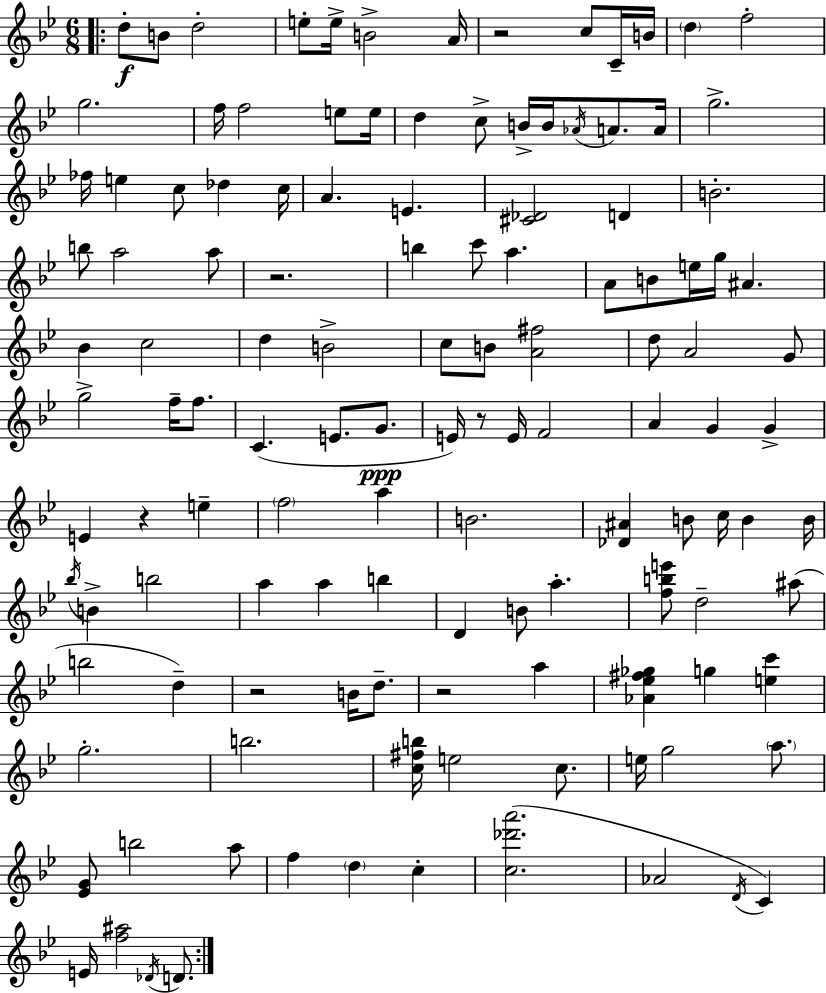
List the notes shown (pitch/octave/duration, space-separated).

D5/e B4/e D5/h E5/e E5/s B4/h A4/s R/h C5/e C4/s B4/s D5/q F5/h G5/h. F5/s F5/h E5/e E5/s D5/q C5/e B4/s B4/s {Ab4/s} A4/e. A4/s G5/h. Fb5/s E5/q C5/e Db5/q C5/s A4/q. E4/q. [C#4,Db4]/h D4/q B4/h. B5/e A5/h A5/e R/h. B5/q C6/e A5/q. A4/e B4/e E5/s G5/s A#4/q. Bb4/q C5/h D5/q B4/h C5/e B4/e [A4,F#5]/h D5/e A4/h G4/e G5/h F5/s F5/e. C4/q. E4/e. G4/e. E4/s R/e E4/s F4/h A4/q G4/q G4/q E4/q R/q E5/q F5/h A5/q B4/h. [Db4,A#4]/q B4/e C5/s B4/q B4/s {Bb5/s} B4/q B5/h A5/q A5/q B5/q D4/q B4/e A5/q. [F5,B5,E6]/e D5/h A#5/e B5/h D5/q R/h B4/s D5/e. R/h A5/q [Ab4,Eb5,F#5,Gb5]/q G5/q [E5,C6]/q G5/h. B5/h. [C5,F#5,B5]/s E5/h C5/e. E5/s G5/h A5/e. [Eb4,G4]/e B5/h A5/e F5/q D5/q C5/q [C5,Db6,A6]/h. Ab4/h {D4/s} C4/q E4/s [F5,A#5]/h {Db4/s} D4/e.